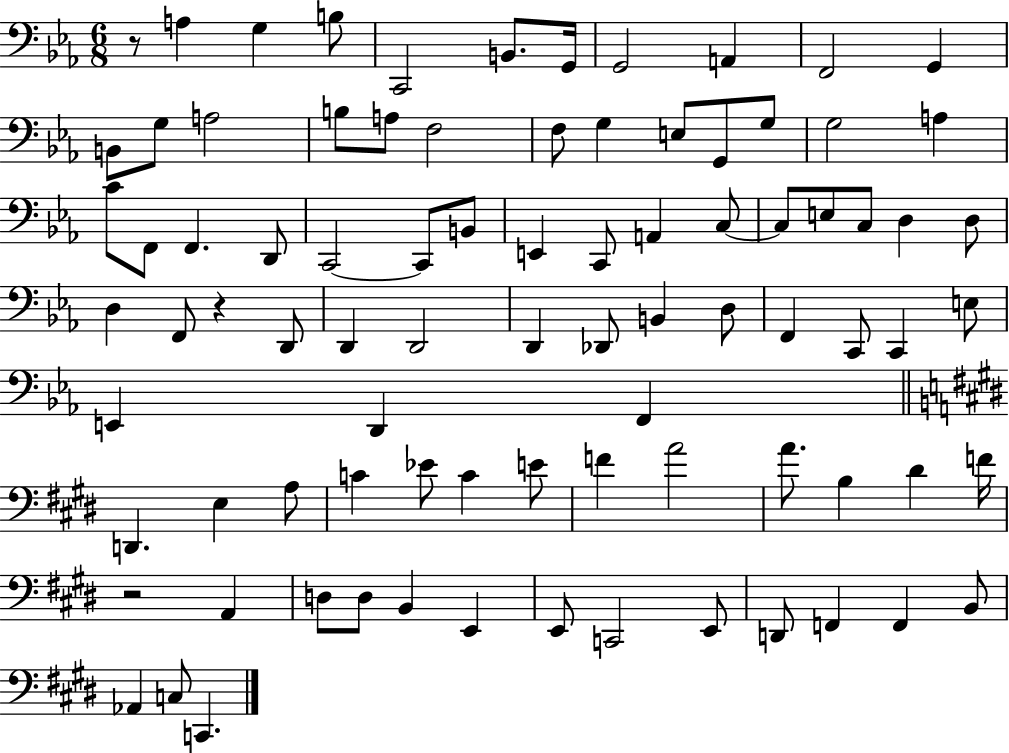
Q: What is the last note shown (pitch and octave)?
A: C2